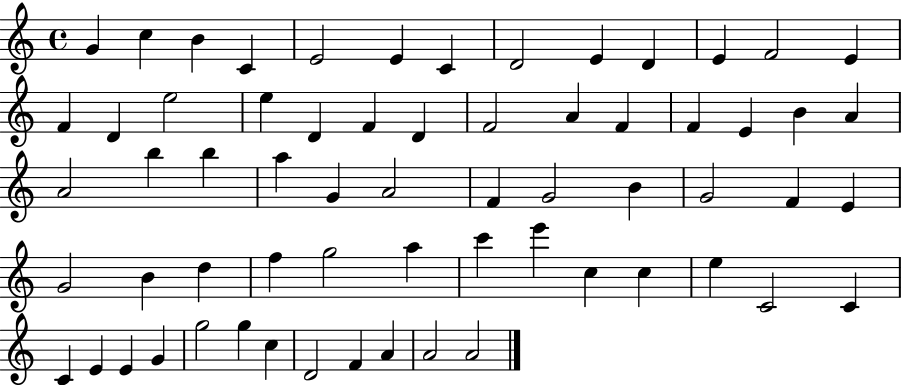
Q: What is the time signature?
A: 4/4